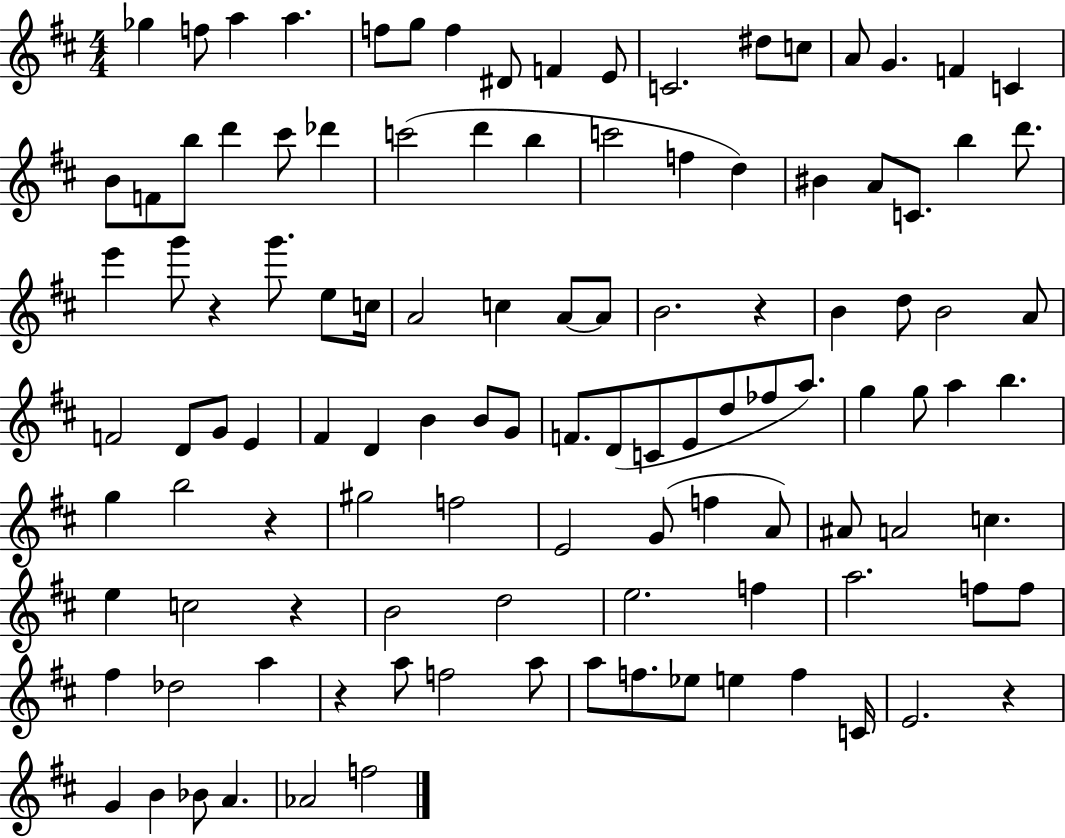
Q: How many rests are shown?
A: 6